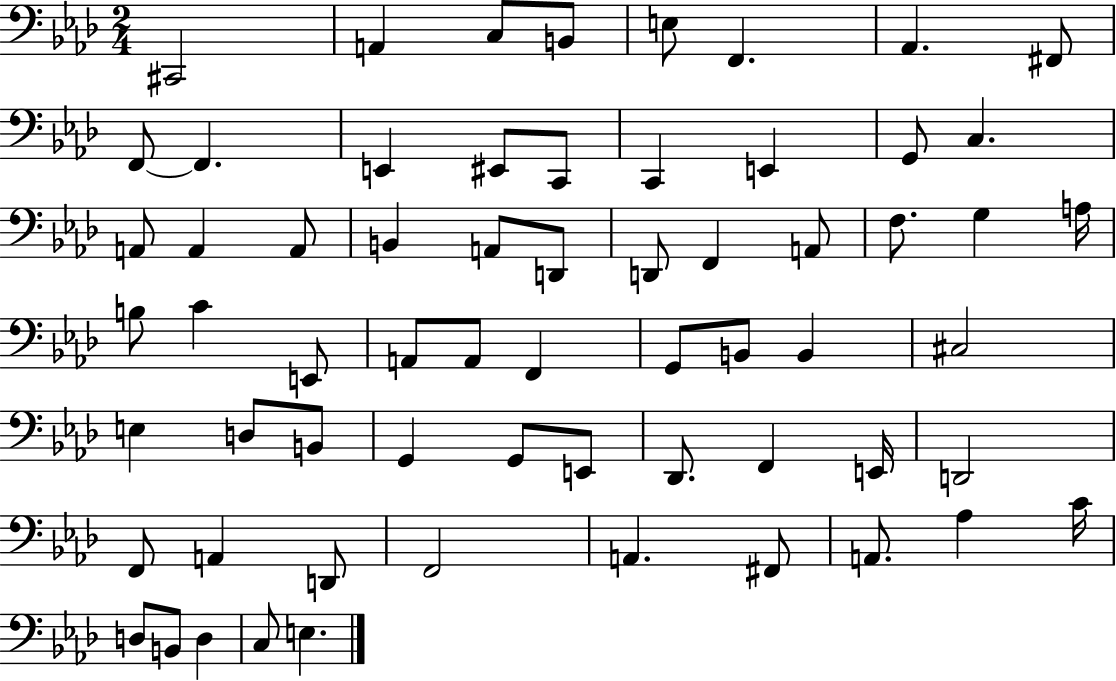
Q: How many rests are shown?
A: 0